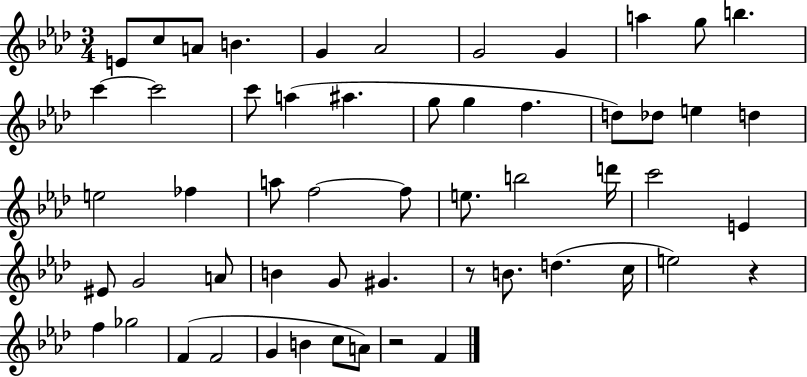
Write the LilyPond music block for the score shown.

{
  \clef treble
  \numericTimeSignature
  \time 3/4
  \key aes \major
  e'8 c''8 a'8 b'4. | g'4 aes'2 | g'2 g'4 | a''4 g''8 b''4. | \break c'''4~ c'''2 | c'''8 a''4( ais''4. | g''8 g''4 f''4. | d''8) des''8 e''4 d''4 | \break e''2 fes''4 | a''8 f''2~ f''8 | e''8. b''2 d'''16 | c'''2 e'4 | \break eis'8 g'2 a'8 | b'4 g'8 gis'4. | r8 b'8. d''4.( c''16 | e''2) r4 | \break f''4 ges''2 | f'4( f'2 | g'4 b'4 c''8 a'8) | r2 f'4 | \break \bar "|."
}